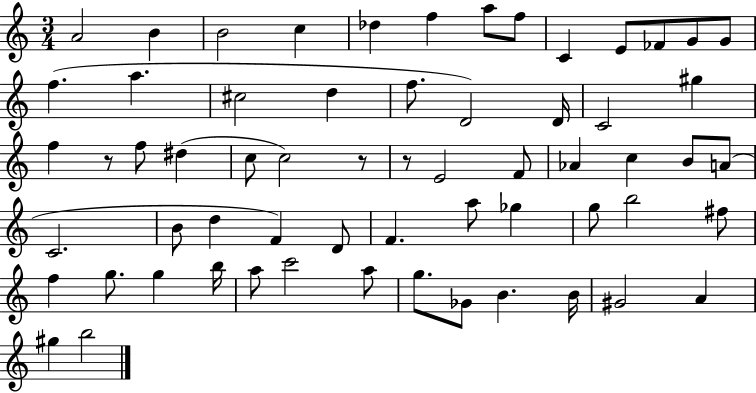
A4/h B4/q B4/h C5/q Db5/q F5/q A5/e F5/e C4/q E4/e Fb4/e G4/e G4/e F5/q. A5/q. C#5/h D5/q F5/e. D4/h D4/s C4/h G#5/q F5/q R/e F5/e D#5/q C5/e C5/h R/e R/e E4/h F4/e Ab4/q C5/q B4/e A4/e C4/h. B4/e D5/q F4/q D4/e F4/q. A5/e Gb5/q G5/e B5/h F#5/e F5/q G5/e. G5/q B5/s A5/e C6/h A5/e G5/e. Gb4/e B4/q. B4/s G#4/h A4/q G#5/q B5/h